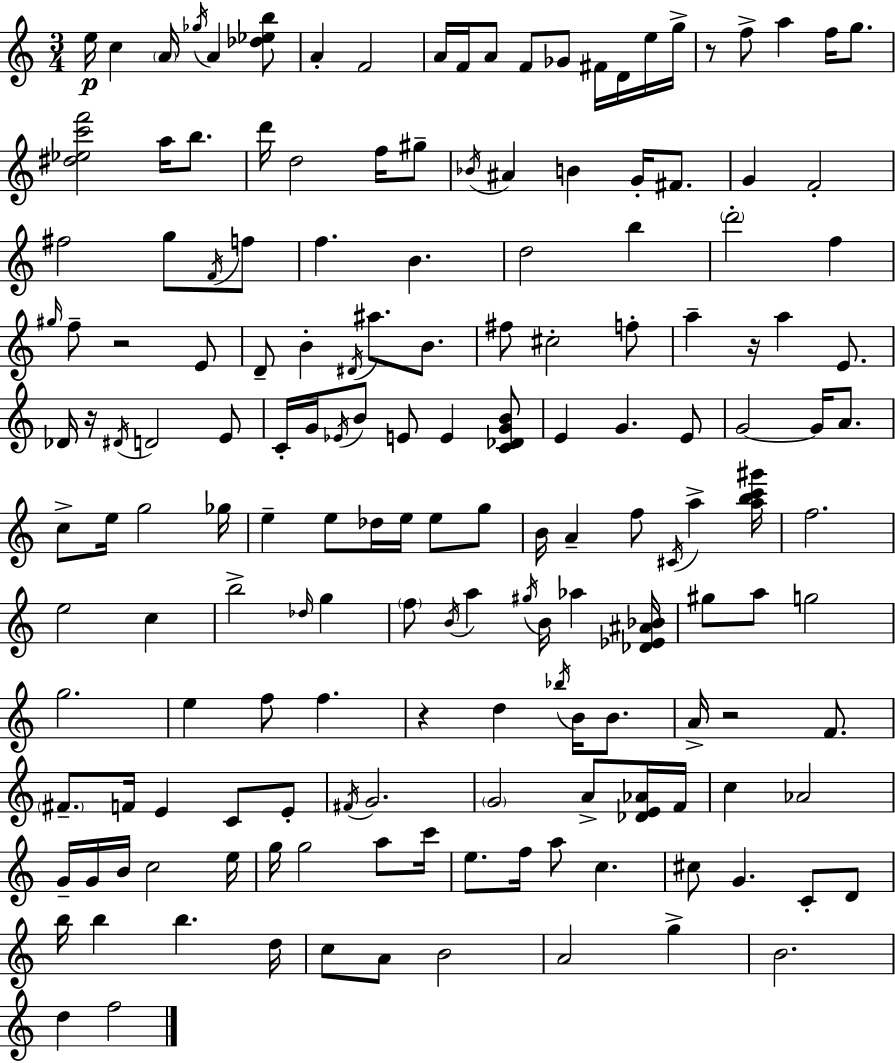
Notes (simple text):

E5/s C5/q A4/s {Gb5/s} A4/q [Db5,Eb5,B5]/e A4/q F4/h A4/s F4/s A4/e F4/e Gb4/e F#4/s D4/s E5/s G5/s R/e F5/e A5/q F5/s G5/e. [D#5,Eb5,C6,F6]/h A5/s B5/e. D6/s D5/h F5/s G#5/e {Bb4/s} A#4/q B4/q G4/s F#4/e. G4/q F4/h F#5/h G5/e {F4/s} F5/e F5/q. B4/q. D5/h B5/q D6/h F5/q {G#5/s} F5/e R/h E4/e D4/e B4/q {D#4/s} A#5/e. B4/e. F#5/e C#5/h F5/e A5/q R/s A5/q E4/e. Db4/s R/s {D#4/s} D4/h E4/e C4/s G4/s {Eb4/s} B4/e E4/e E4/q [C4,Db4,G4,B4]/e E4/q G4/q. E4/e G4/h G4/s A4/e. C5/e E5/s G5/h Gb5/s E5/q E5/e Db5/s E5/s E5/e G5/e B4/s A4/q F5/e {C#4/s} A5/q [A5,B5,C6,G#6]/s F5/h. E5/h C5/q B5/h {Db5/s} G5/q F5/e {B4/s} A5/q {G#5/s} B4/s Ab5/q [Db4,Eb4,A#4,Bb4]/s G#5/e A5/e G5/h G5/h. E5/q F5/e F5/q. R/q D5/q {Bb5/s} B4/s B4/e. A4/s R/h F4/e. F#4/e. F4/s E4/q C4/e E4/e {F#4/s} G4/h. G4/h A4/e [Db4,E4,Ab4]/s F4/s C5/q Ab4/h G4/s G4/s B4/s C5/h E5/s G5/s G5/h A5/e C6/s E5/e. F5/s A5/e C5/q. C#5/e G4/q. C4/e D4/e B5/s B5/q B5/q. D5/s C5/e A4/e B4/h A4/h G5/q B4/h. D5/q F5/h